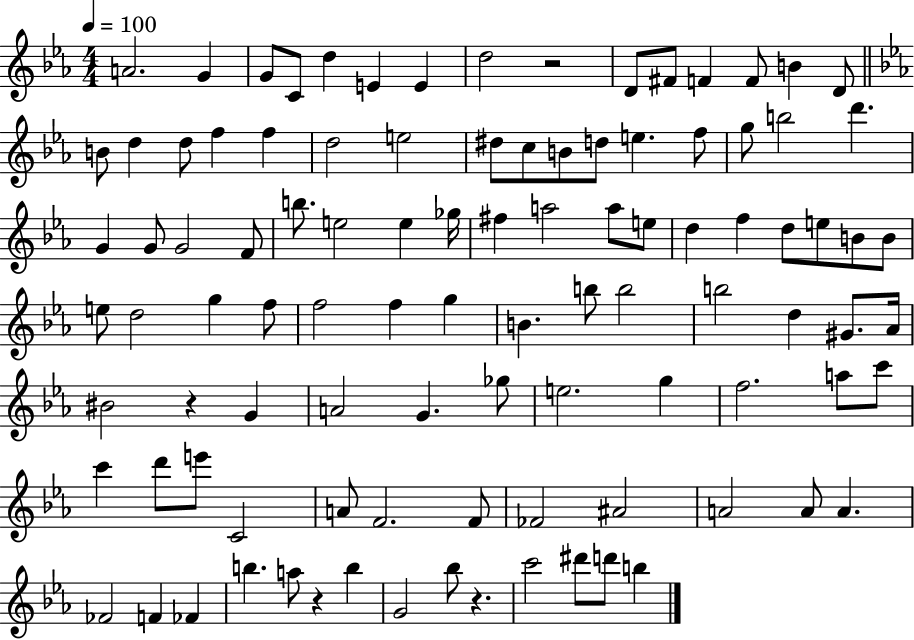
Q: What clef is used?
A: treble